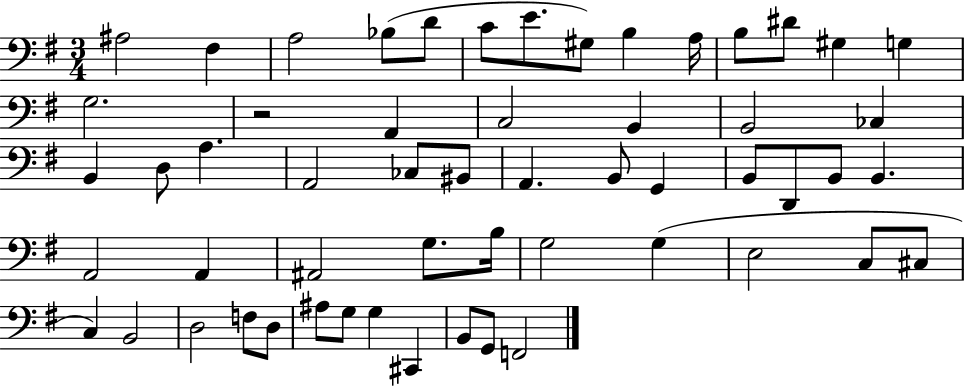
A#3/h F#3/q A3/h Bb3/e D4/e C4/e E4/e. G#3/e B3/q A3/s B3/e D#4/e G#3/q G3/q G3/h. R/h A2/q C3/h B2/q B2/h Cb3/q B2/q D3/e A3/q. A2/h Cb3/e B#2/e A2/q. B2/e G2/q B2/e D2/e B2/e B2/q. A2/h A2/q A#2/h G3/e. B3/s G3/h G3/q E3/h C3/e C#3/e C3/q B2/h D3/h F3/e D3/e A#3/e G3/e G3/q C#2/q B2/e G2/e F2/h